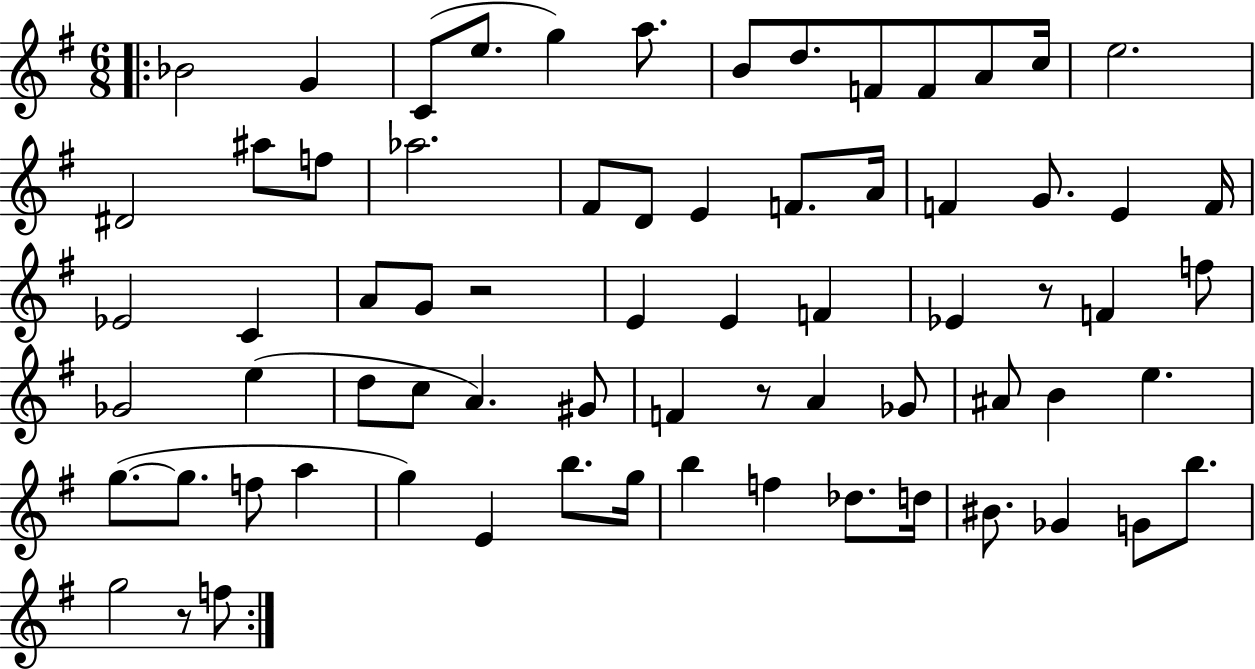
Bb4/h G4/q C4/e E5/e. G5/q A5/e. B4/e D5/e. F4/e F4/e A4/e C5/s E5/h. D#4/h A#5/e F5/e Ab5/h. F#4/e D4/e E4/q F4/e. A4/s F4/q G4/e. E4/q F4/s Eb4/h C4/q A4/e G4/e R/h E4/q E4/q F4/q Eb4/q R/e F4/q F5/e Gb4/h E5/q D5/e C5/e A4/q. G#4/e F4/q R/e A4/q Gb4/e A#4/e B4/q E5/q. G5/e. G5/e. F5/e A5/q G5/q E4/q B5/e. G5/s B5/q F5/q Db5/e. D5/s B#4/e. Gb4/q G4/e B5/e. G5/h R/e F5/e